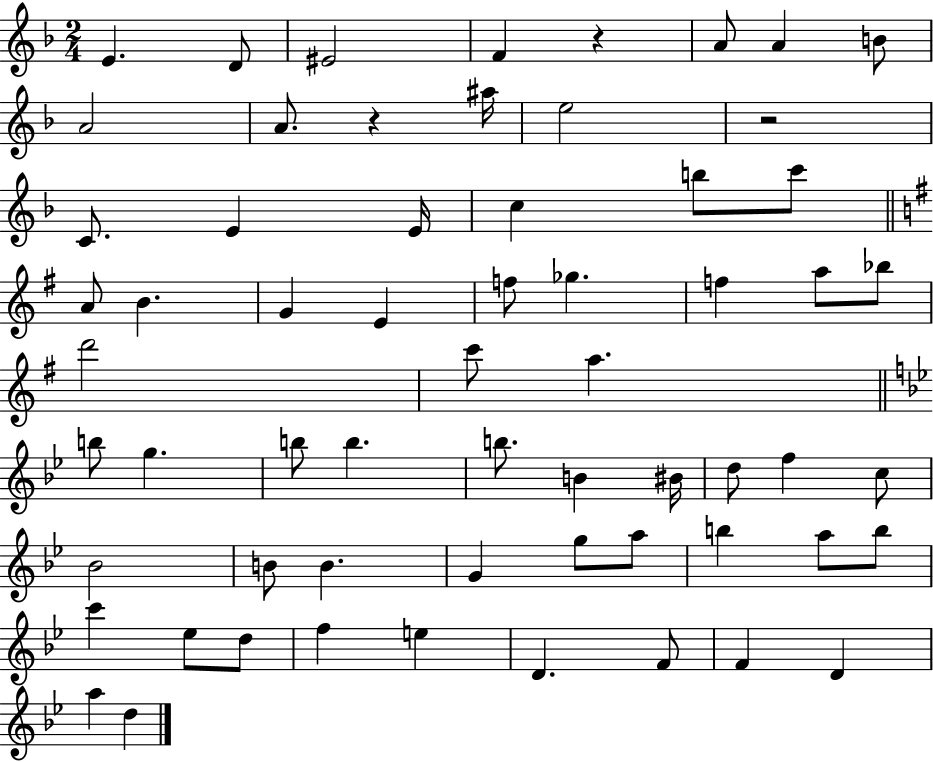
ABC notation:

X:1
T:
M:2/4
L:1/8
K:F
E3 D | ^E4 | F2 z2 | A A2 =B |
A4 | A3/2 z2 ^a/2 | e4 | z4 |
C3/2 E2 E/2 | c2 =b c' ||
K:Em
A B3 | G2 E2 | =f _g3 | =f2 a _b |
d'4 | c' a3 ||
K:Bb
=b g3 | =b =b3 | =b3/2 =B2 ^B/2 | d f2 c |
B4 | =B =B3 | G2 g a | =b2 a =b |
c'2 e d | f2 =e2 | D3 F | F2 D2 |
a2 d2 |]